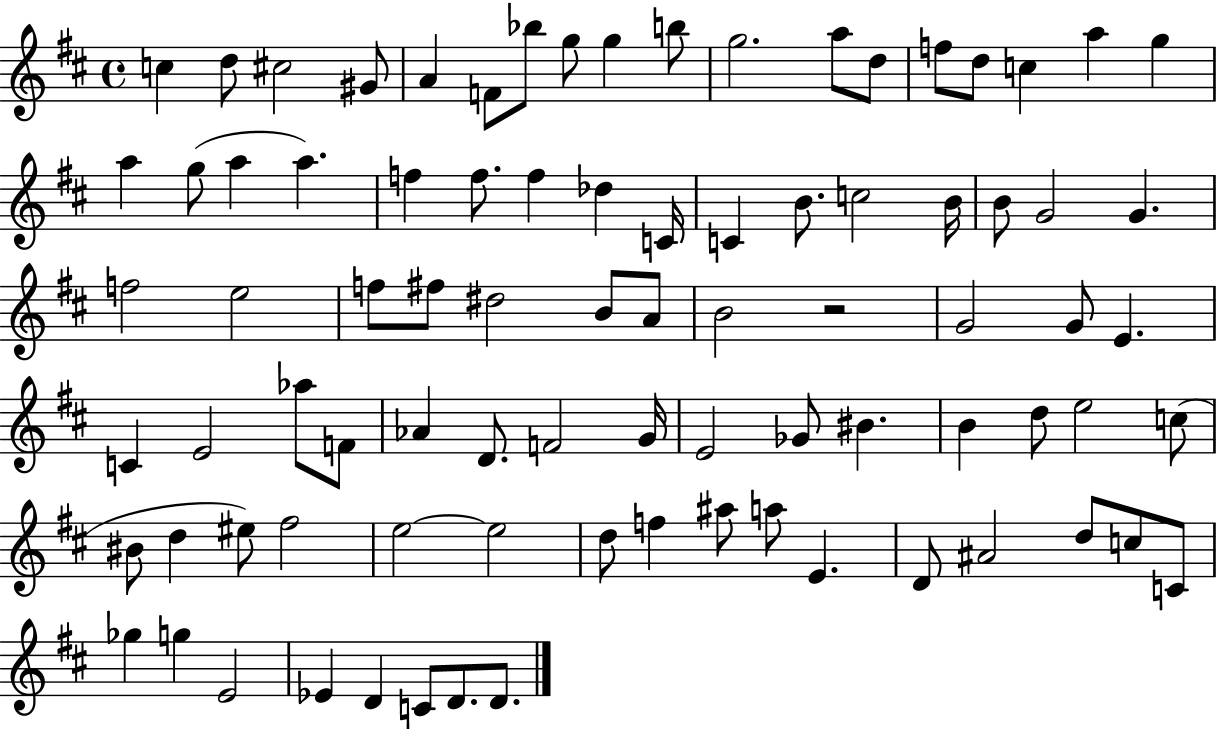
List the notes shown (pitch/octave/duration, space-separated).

C5/q D5/e C#5/h G#4/e A4/q F4/e Bb5/e G5/e G5/q B5/e G5/h. A5/e D5/e F5/e D5/e C5/q A5/q G5/q A5/q G5/e A5/q A5/q. F5/q F5/e. F5/q Db5/q C4/s C4/q B4/e. C5/h B4/s B4/e G4/h G4/q. F5/h E5/h F5/e F#5/e D#5/h B4/e A4/e B4/h R/h G4/h G4/e E4/q. C4/q E4/h Ab5/e F4/e Ab4/q D4/e. F4/h G4/s E4/h Gb4/e B#4/q. B4/q D5/e E5/h C5/e B#4/e D5/q E#5/e F#5/h E5/h E5/h D5/e F5/q A#5/e A5/e E4/q. D4/e A#4/h D5/e C5/e C4/e Gb5/q G5/q E4/h Eb4/q D4/q C4/e D4/e. D4/e.